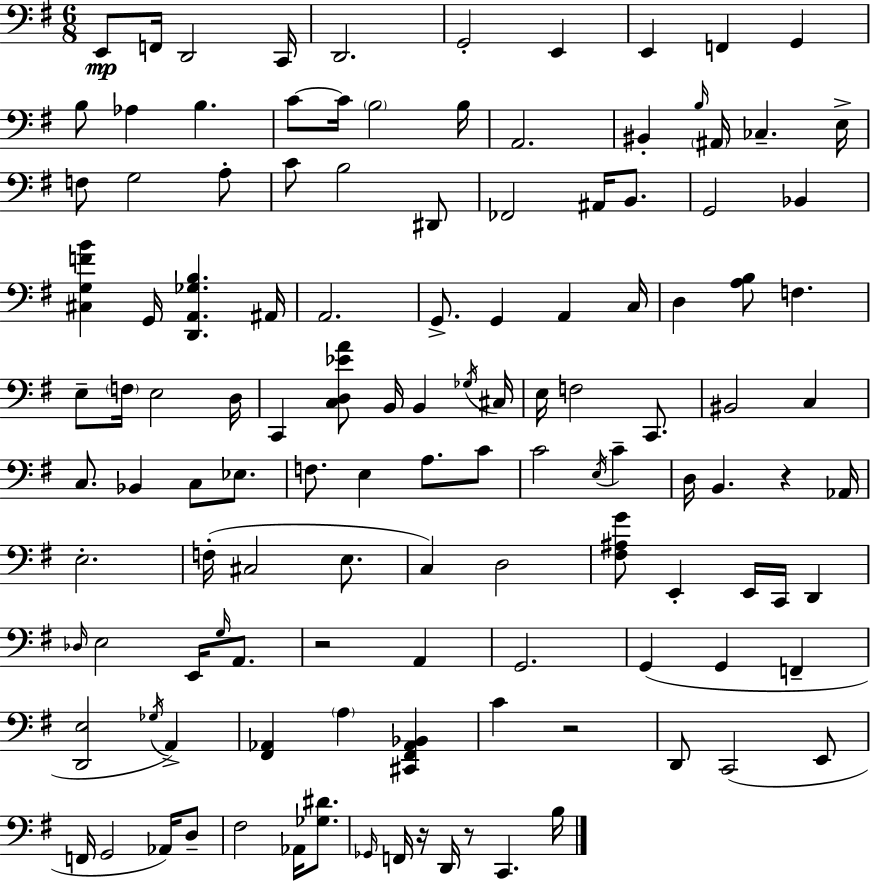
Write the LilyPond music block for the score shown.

{
  \clef bass
  \numericTimeSignature
  \time 6/8
  \key g \major
  e,8\mp f,16 d,2 c,16 | d,2. | g,2-. e,4 | e,4 f,4 g,4 | \break b8 aes4 b4. | c'8~ c'16 \parenthesize b2 b16 | a,2. | bis,4-. \grace { b16 } \parenthesize ais,16 ces4.-- e16-> | \break f8 g2 a8-. | c'8 b2 dis,8 | fes,2 ais,16 b,8. | g,2 bes,4 | \break <cis g f' b'>4 g,16 <d, a, ges b>4. ais,16 | a,2. | g,8.-> g,4 a,4 c16 | d4 <a b>8 f4. | \break e8-- \parenthesize f16 e2 d16 | c,4 <c d ees' a'>8 b,16 b,4 \acciaccatura { ges16 } cis16 | e16 f2 c,8. | bis,2 c4 | \break c8. bes,4 c8 ees8. | f8. e4 a8. c'8 | c'2 \acciaccatura { e16 } c'4-- | d16 b,4. r4 aes,16 | \break e2.-. | f16-.( cis2 e8. | c4) d2 | <fis ais g'>8 e,4-. e,16 c,16 d,4 | \break \grace { des16 } e2 e,16 \grace { g16 } a,8. | r2 a,4 | g,2. | g,4( g,4 f,4-- | \break <d, e>2 \acciaccatura { ges16 }) a,4-> | <fis, aes,>4 \parenthesize a4 <cis, fis, aes, bes,>4 | c'4 r2 | d,8 c,2( e,8 | \break f,16 g,2 aes,16) d8-- | fis2 aes,16 <ges dis'>8. | \grace { ges,16 } f,16 r16 d,16 r8 c,4. b16 | \bar "|."
}